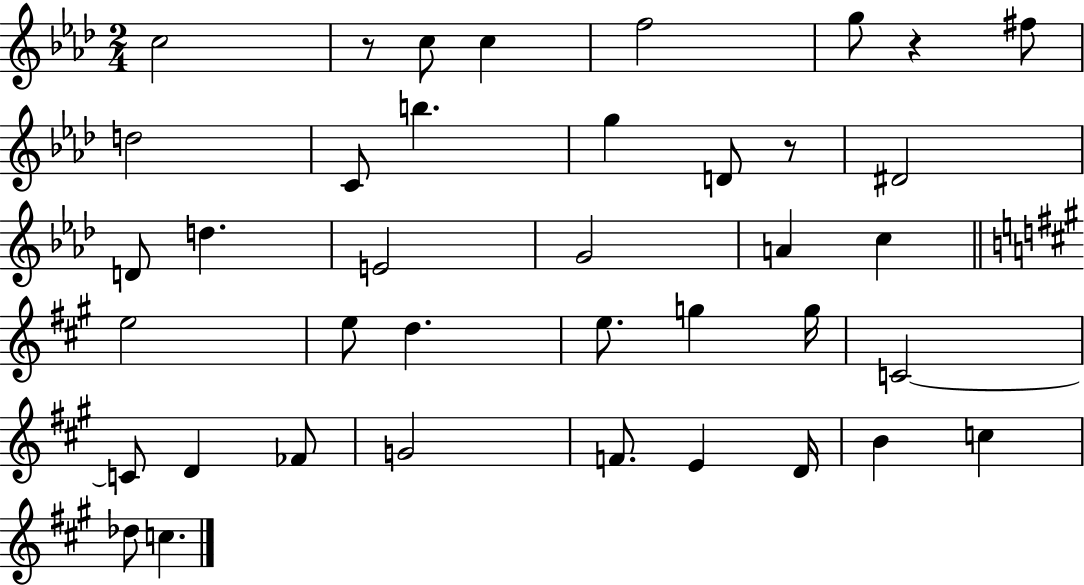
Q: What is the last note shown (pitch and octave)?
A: C5